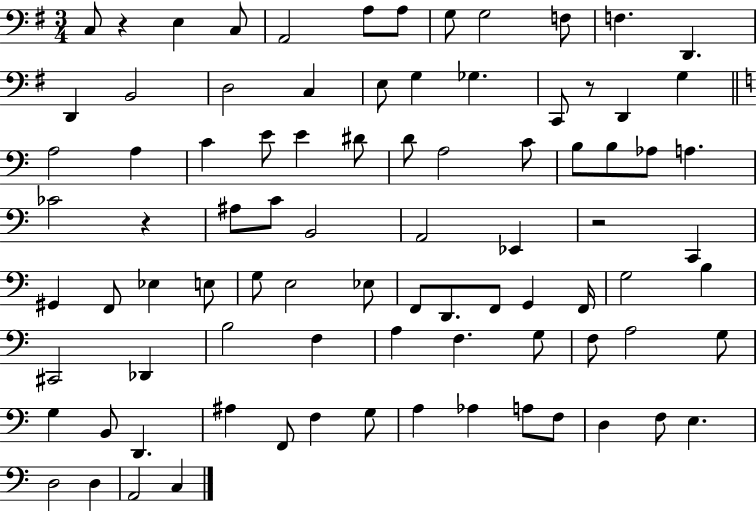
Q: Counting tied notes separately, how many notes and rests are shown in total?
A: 87